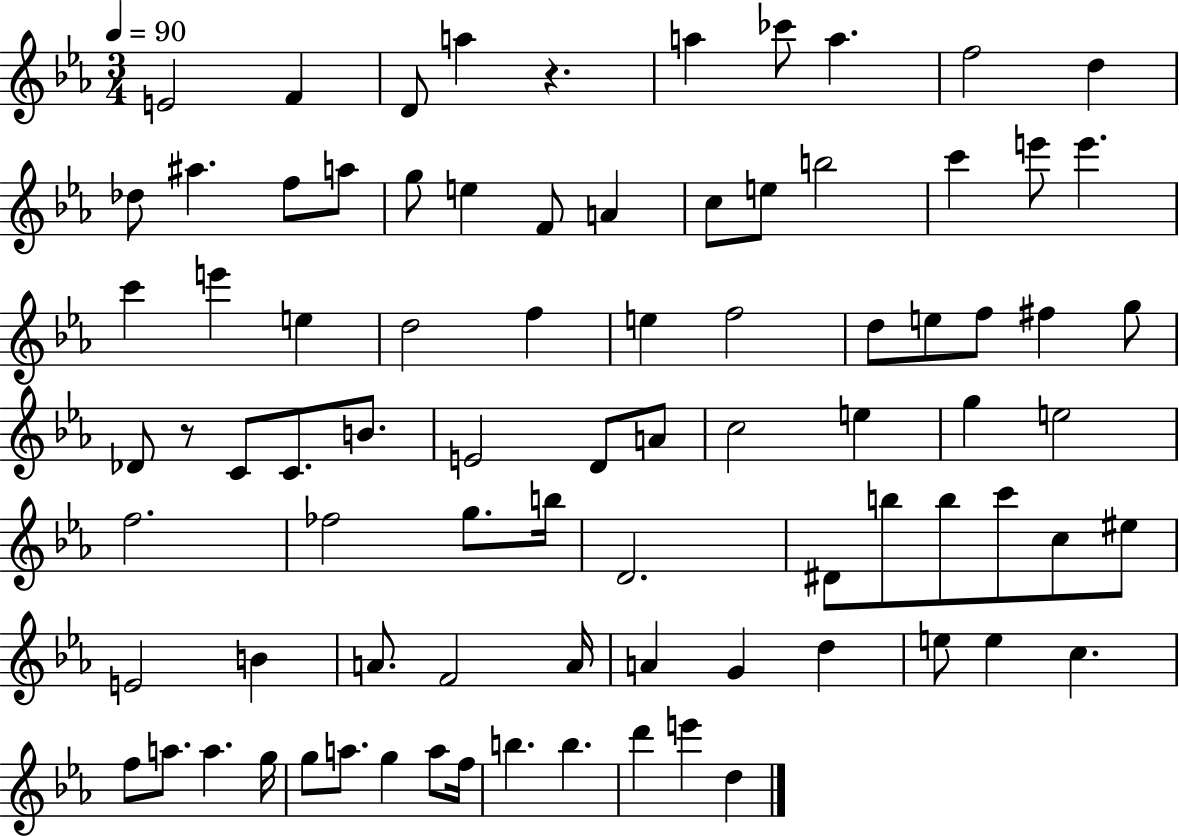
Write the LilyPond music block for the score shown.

{
  \clef treble
  \numericTimeSignature
  \time 3/4
  \key ees \major
  \tempo 4 = 90
  e'2 f'4 | d'8 a''4 r4. | a''4 ces'''8 a''4. | f''2 d''4 | \break des''8 ais''4. f''8 a''8 | g''8 e''4 f'8 a'4 | c''8 e''8 b''2 | c'''4 e'''8 e'''4. | \break c'''4 e'''4 e''4 | d''2 f''4 | e''4 f''2 | d''8 e''8 f''8 fis''4 g''8 | \break des'8 r8 c'8 c'8. b'8. | e'2 d'8 a'8 | c''2 e''4 | g''4 e''2 | \break f''2. | fes''2 g''8. b''16 | d'2. | dis'8 b''8 b''8 c'''8 c''8 eis''8 | \break e'2 b'4 | a'8. f'2 a'16 | a'4 g'4 d''4 | e''8 e''4 c''4. | \break f''8 a''8. a''4. g''16 | g''8 a''8. g''4 a''8 f''16 | b''4. b''4. | d'''4 e'''4 d''4 | \break \bar "|."
}